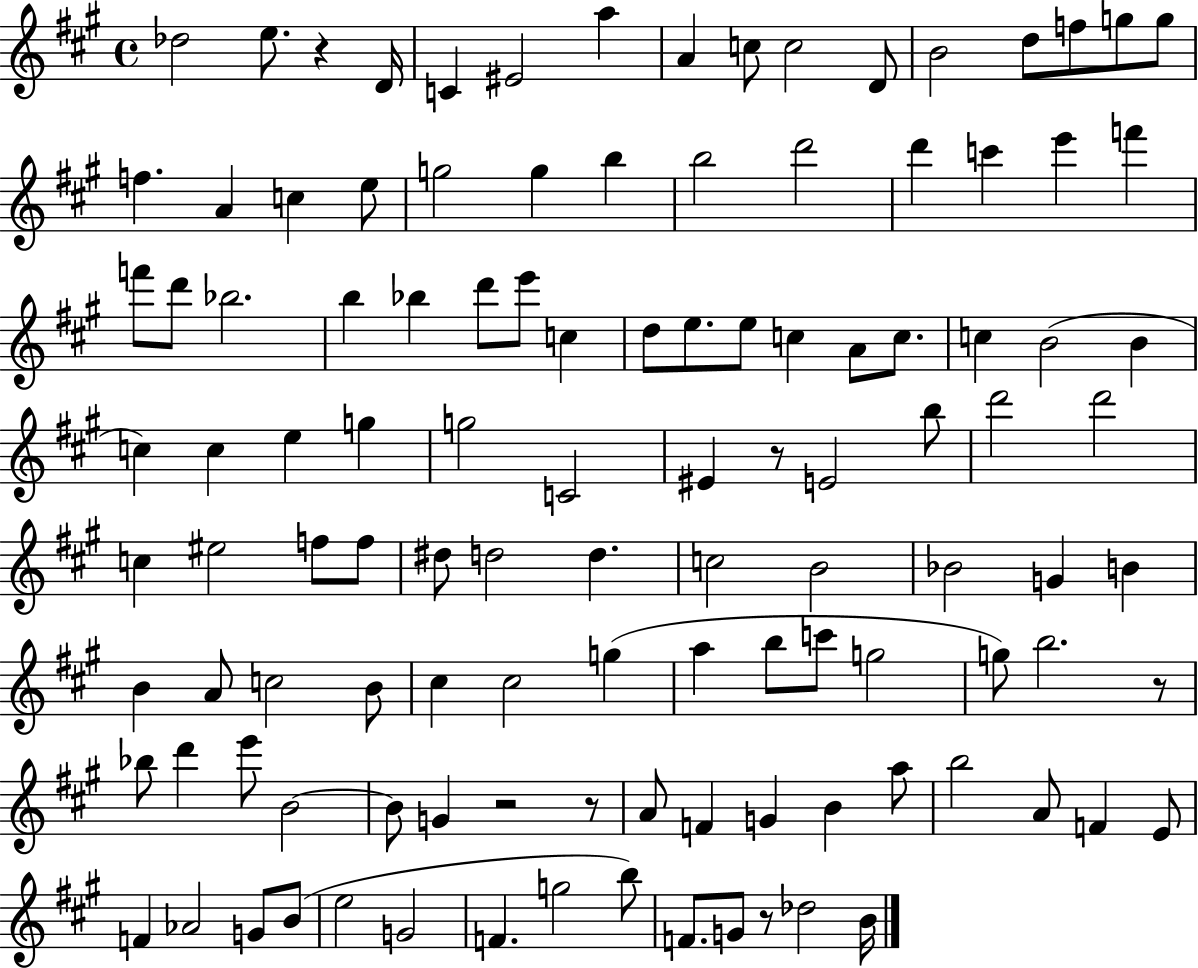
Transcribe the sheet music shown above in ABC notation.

X:1
T:
M:C
L:1/8
K:A
_d4 e3/2 z2 =D/2 | =C2 ^E4 a2 | A2 =c =c4 D | B4 d =f =g =g |
=f3 A2 =c2 e | =g4 =g2 b2 | b4 d'4 | d'2 =c'2 e'2 =f'2 |
=f' d' _b6 | b2 _b2 d' e' =c2 | d e3/2 e =c2 A =c3/2 | =c2 (B4 B2 |
=c2) =c2 e2 =g2 | =g4 =C4 | ^E2 z =E4 b | d'4 d'4 |
=c2 ^e4 =f =f | ^d =d4 =d3 | =c4 B4 | _B4 =G2 =B2 |
B2 A =c4 B | c2 c4 (=g2 | a2 b =c' =g4 | =g) b6 z |
_b d'2 e' =B4- | B =G2 z4 z | A =F2 =G2 B2 a | b4 A =F2 E |
=F2 _A4 =G (B | e4 =G4 | =F3 =g4 b) | =F3/2 =G z _d4 B/2 |]